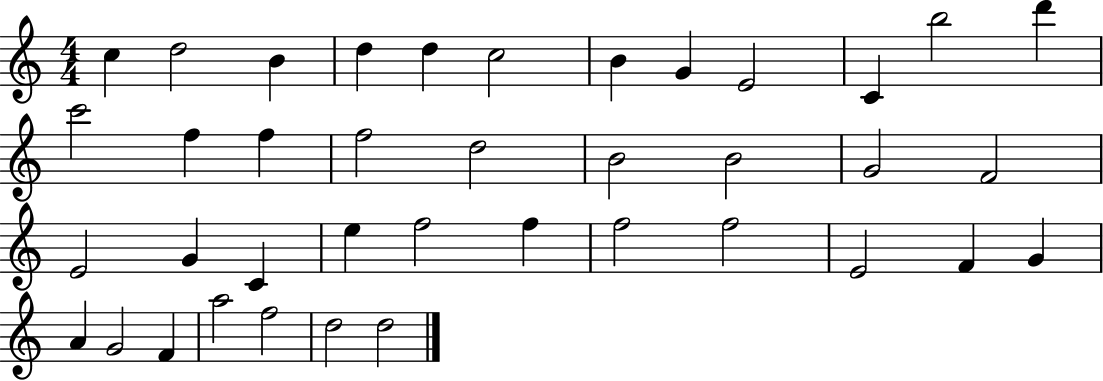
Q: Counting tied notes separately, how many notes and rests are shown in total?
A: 39